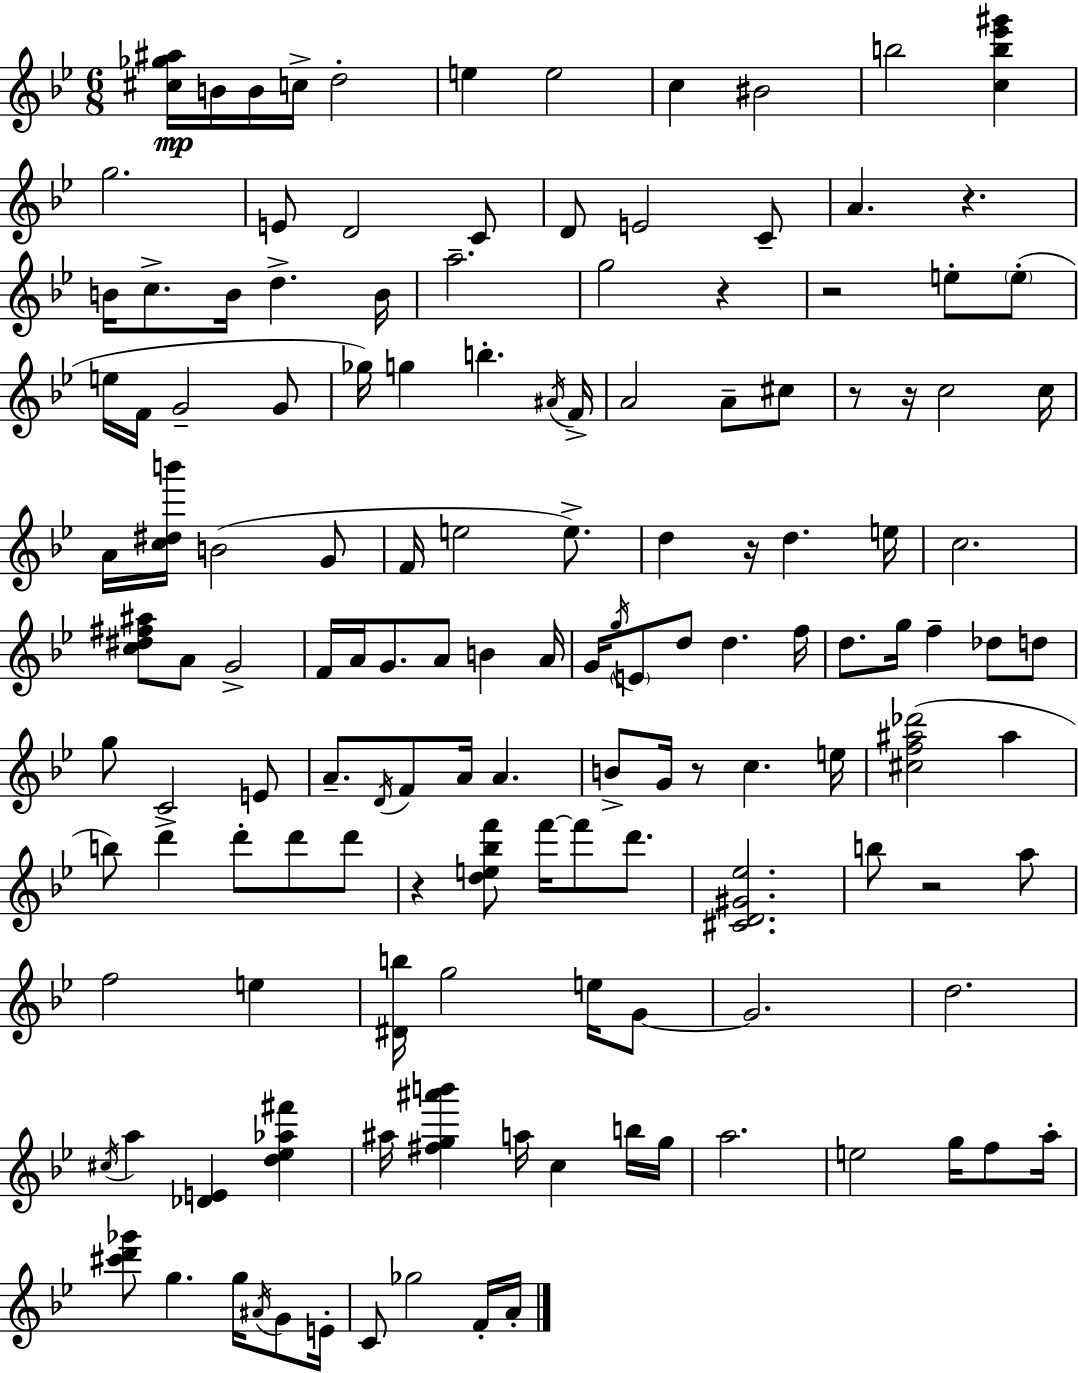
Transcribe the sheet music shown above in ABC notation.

X:1
T:
M:6/8
L:1/8
K:Gm
!mp![^c_g^a]/2 =B/2 =B/2 !accent!=c/2 .d4 | =e2 =e4 | c2 ^B4 | =b4 [c=be'^g']2 |
g6 | =E D4 C | D =E4 !tenuto!C | A3 z3 |
=B/2 !accent!c3/2 =B/2 !accent!d3 =B/2 | !tenuto!a6 | g4 z2 | z4 .=e (.=e |
=e/2 F/2 !tenuto!G4 G | _g/2) =g2 .=b3 {/^A/2} !accent!F/2 | A4 !tenuto!A ^c | z z/2 c4 c/2 |
A/2 [c^d=b']/2 (=B4 G | F/2 =e4 !accent!=e3/2) | d2 z/2 d3 =e/2 | c6 |
[c^d^f^a] =A !accent!G4 | F/2 A/2 G3/2 A =B2 A/2 | G/2 {/g/2} =E d d3 f/2 | d3/2 g/2 !tenuto!f2 _d =d |
g C4 =E | !tenuto!A3/2 {/D/2} F A/2 A3 | !accent!=B G/2 z c3 =e/2 | ([^cf^a_d']4 ^a2 |
=b) !accent!d'2 .d' d' d' | z2 [d=ebf'] f'/2- f' d'3/2 | [^CD^Ge]6 | =b z4 a |
f4 =e2 | [^D=b]/2 g4 =e/2 G- | G6 | d6 |
{/^c/2} a2 [_D=E]2 [=d_e_a^f']2 | ^a/2 [^fg^a'=b']2 =a/2 c2 =b/2 g/2 | a6 | =e4 g/2 f .a/2 |
[^c'd'_g'] =g3 =g/2 {/^A/2} =G .=E/2 | C _g4 .F/2 .A/2 |]